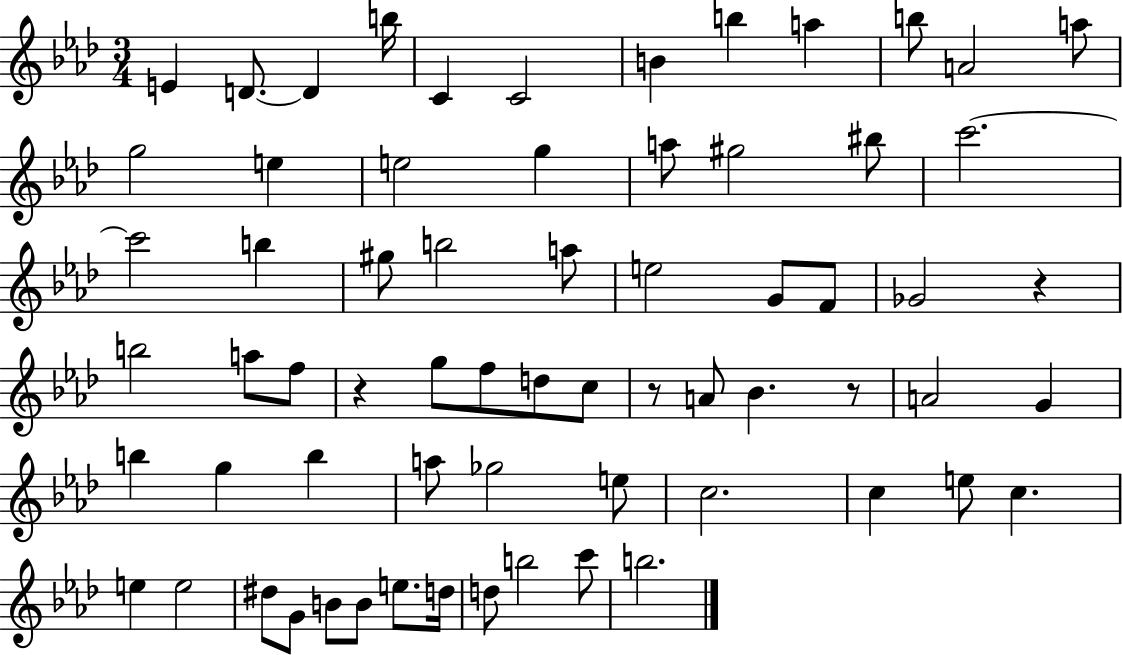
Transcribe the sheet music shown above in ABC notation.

X:1
T:
M:3/4
L:1/8
K:Ab
=E2 =D3/2- =D2 =b/2 | C2 C4 | =B2 =b2 =a2 | =b =A4 =a |
g4 =e2 | =e4 g2 | =a ^g4 ^b | c'6- |
c'4 =b2 | ^g =b4 =a | =e4 G F | _G4 z2 |
=b4 =a f | z2 g f =d c | z =A B3 z | =A4 G2 |
=b2 g2 =b2 | =a _g4 =e | c6 | c2 =e c3 |
=e2 =e4 | ^d G =B =B =e3/2 =d/2 | =d =b4 c' | =b6 |]